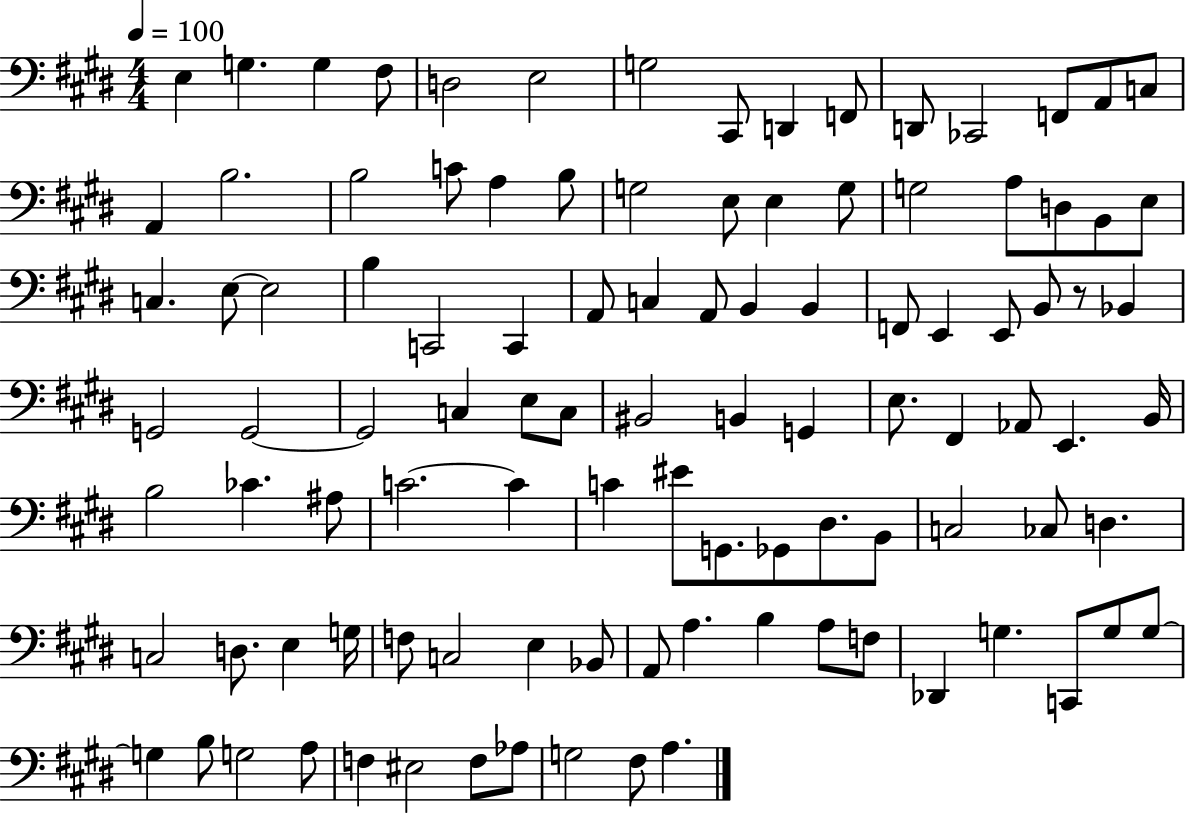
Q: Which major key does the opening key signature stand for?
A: E major